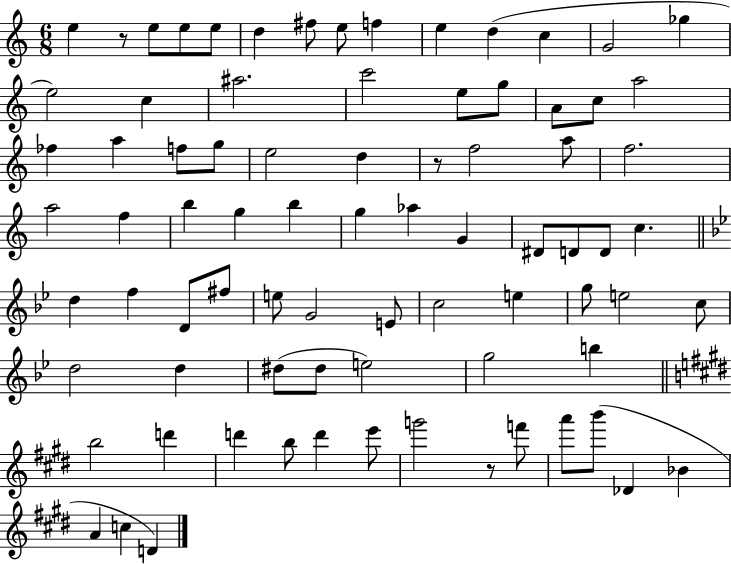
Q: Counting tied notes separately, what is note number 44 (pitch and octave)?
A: D5